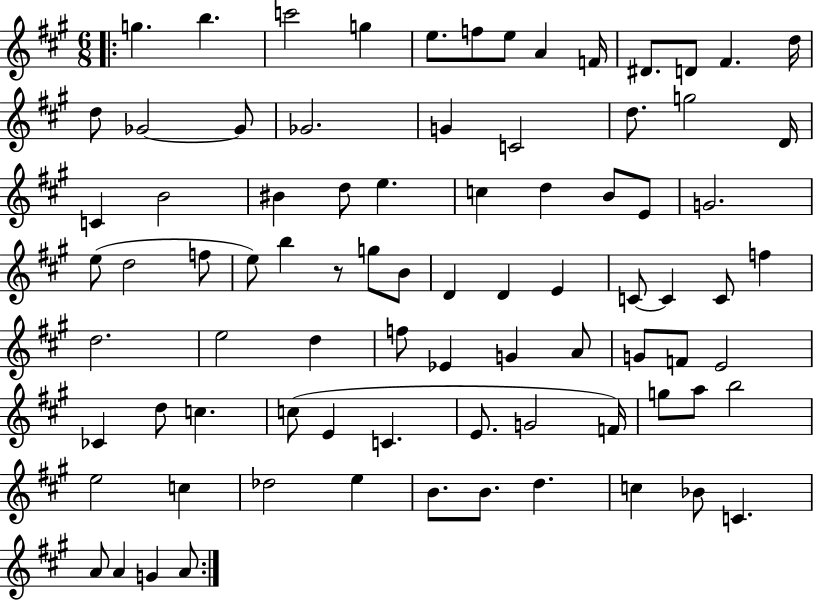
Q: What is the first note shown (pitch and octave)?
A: G5